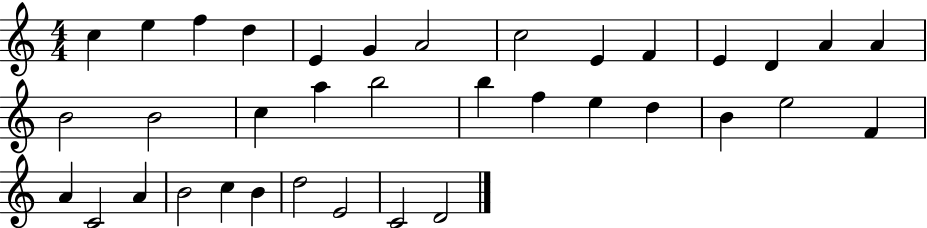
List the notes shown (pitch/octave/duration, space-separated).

C5/q E5/q F5/q D5/q E4/q G4/q A4/h C5/h E4/q F4/q E4/q D4/q A4/q A4/q B4/h B4/h C5/q A5/q B5/h B5/q F5/q E5/q D5/q B4/q E5/h F4/q A4/q C4/h A4/q B4/h C5/q B4/q D5/h E4/h C4/h D4/h